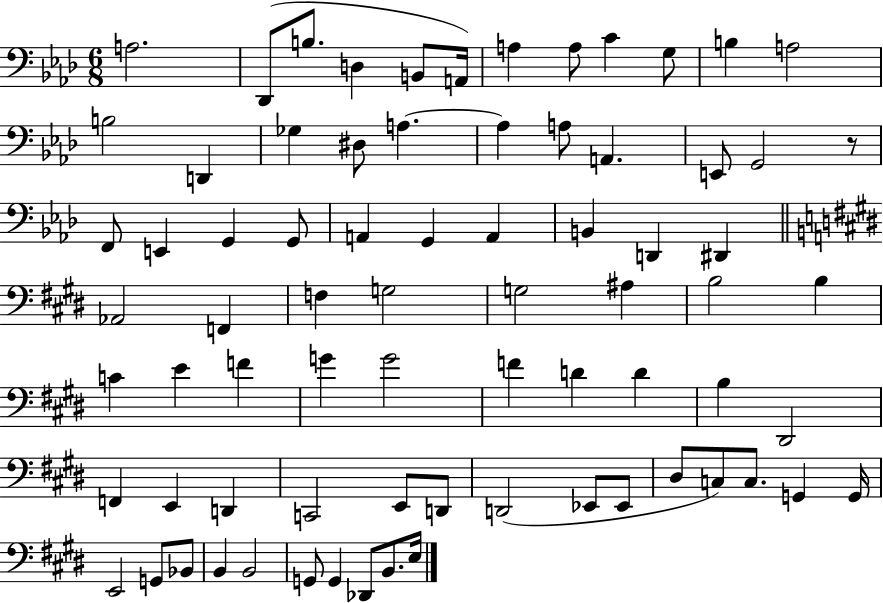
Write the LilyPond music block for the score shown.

{
  \clef bass
  \numericTimeSignature
  \time 6/8
  \key aes \major
  a2. | des,8( b8. d4 b,8 a,16) | a4 a8 c'4 g8 | b4 a2 | \break b2 d,4 | ges4 dis8 a4.~ | a4 a8 a,4. | e,8 g,2 r8 | \break f,8 e,4 g,4 g,8 | a,4 g,4 a,4 | b,4 d,4 dis,4 | \bar "||" \break \key e \major aes,2 f,4 | f4 g2 | g2 ais4 | b2 b4 | \break c'4 e'4 f'4 | g'4 g'2 | f'4 d'4 d'4 | b4 dis,2 | \break f,4 e,4 d,4 | c,2 e,8 d,8 | d,2( ees,8 ees,8 | dis8 c8) c8. g,4 g,16 | \break e,2 g,8 bes,8 | b,4 b,2 | g,8 g,4 des,8 b,8. e16 | \bar "|."
}